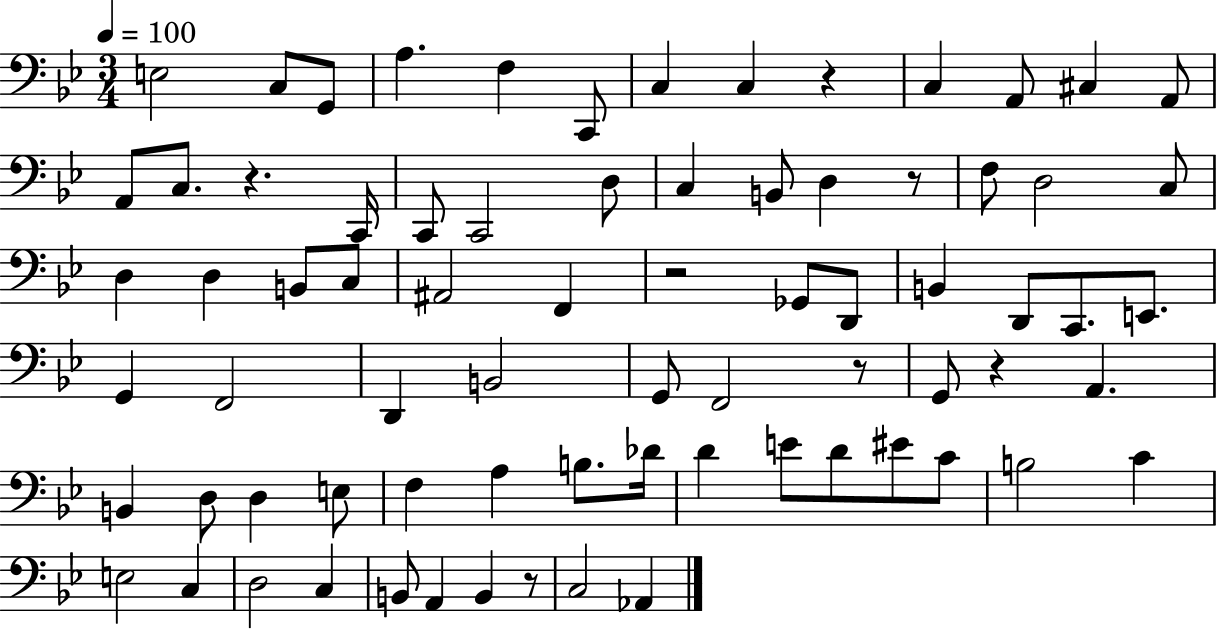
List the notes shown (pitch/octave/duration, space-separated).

E3/h C3/e G2/e A3/q. F3/q C2/e C3/q C3/q R/q C3/q A2/e C#3/q A2/e A2/e C3/e. R/q. C2/s C2/e C2/h D3/e C3/q B2/e D3/q R/e F3/e D3/h C3/e D3/q D3/q B2/e C3/e A#2/h F2/q R/h Gb2/e D2/e B2/q D2/e C2/e. E2/e. G2/q F2/h D2/q B2/h G2/e F2/h R/e G2/e R/q A2/q. B2/q D3/e D3/q E3/e F3/q A3/q B3/e. Db4/s D4/q E4/e D4/e E#4/e C4/e B3/h C4/q E3/h C3/q D3/h C3/q B2/e A2/q B2/q R/e C3/h Ab2/q